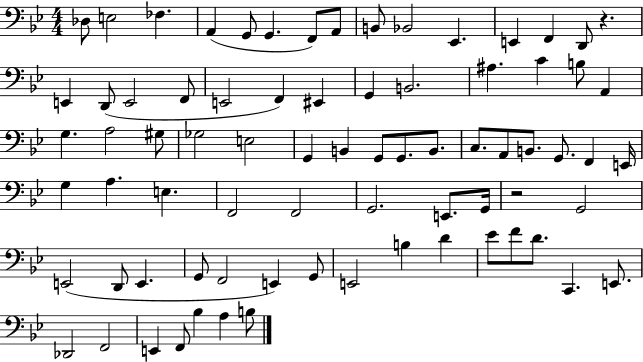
Db3/e E3/h Fb3/q. A2/q G2/e G2/q. F2/e A2/e B2/e Bb2/h Eb2/q. E2/q F2/q D2/e R/q. E2/q D2/e E2/h F2/e E2/h F2/q E#2/q G2/q B2/h. A#3/q. C4/q B3/e A2/q G3/q. A3/h G#3/e Gb3/h E3/h G2/q B2/q G2/e G2/e. B2/e. C3/e. A2/e B2/e. G2/e. F2/q E2/s G3/q A3/q. E3/q. F2/h F2/h G2/h. E2/e. G2/s R/h G2/h E2/h D2/e E2/q. G2/e F2/h E2/q G2/e E2/h B3/q D4/q Eb4/e F4/e D4/e. C2/q. E2/e. Db2/h F2/h E2/q F2/e Bb3/q A3/q B3/e